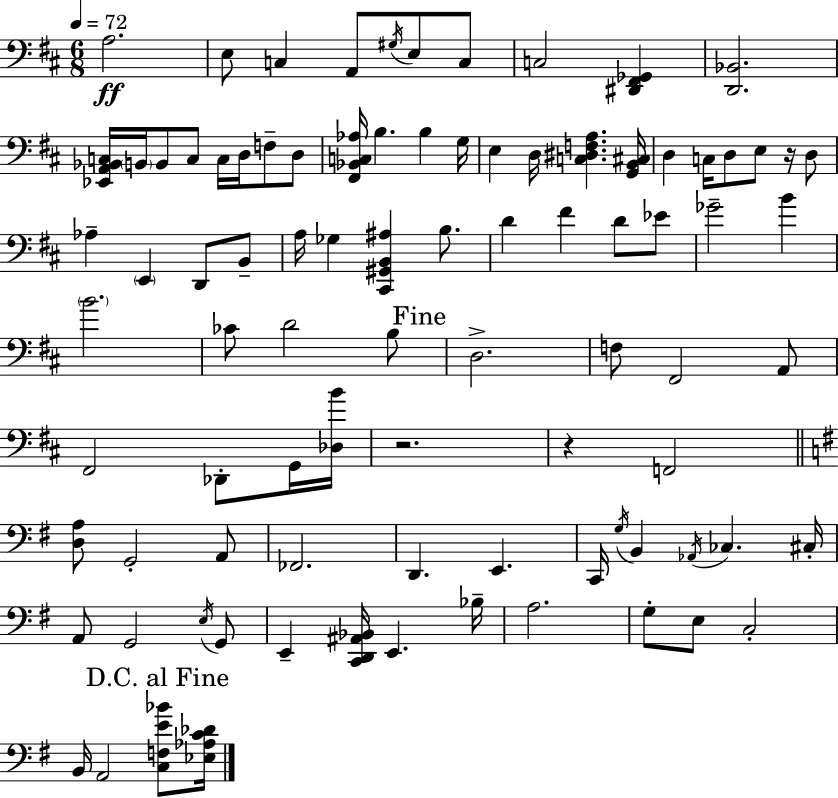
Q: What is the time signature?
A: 6/8